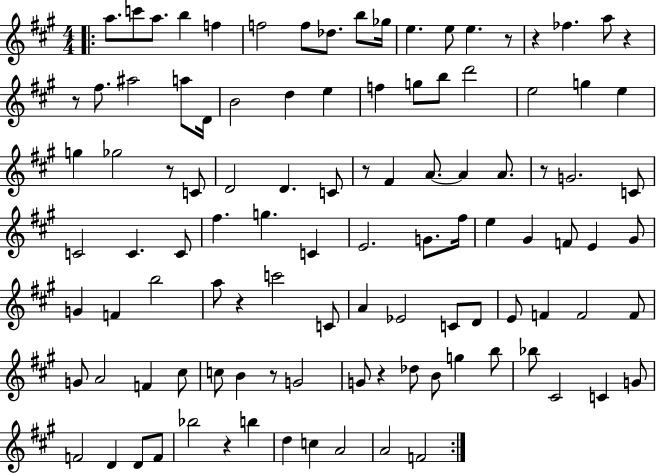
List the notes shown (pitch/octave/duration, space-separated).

A5/e. C6/e A5/e. B5/q F5/q F5/h F5/e Db5/e. B5/e Gb5/s E5/q. E5/e E5/q. R/e R/q Fb5/q. A5/e R/q R/e F#5/e. A#5/h A5/e D4/s B4/h D5/q E5/q F5/q G5/e B5/e D6/h E5/h G5/q E5/q G5/q Gb5/h R/e C4/e D4/h D4/q. C4/e R/e F#4/q A4/e. A4/q A4/e. R/e G4/h. C4/e C4/h C4/q. C4/e F#5/q. G5/q. C4/q E4/h. G4/e. F#5/s E5/q G#4/q F4/e E4/q G#4/e G4/q F4/q B5/h A5/e R/q C6/h C4/e A4/q Eb4/h C4/e D4/e E4/e F4/q F4/h F4/e G4/e A4/h F4/q C#5/e C5/e B4/q R/e G4/h G4/e R/q Db5/e B4/e G5/q B5/e Bb5/e C#4/h C4/q G4/e F4/h D4/q D4/e F4/e Bb5/h R/q B5/q D5/q C5/q A4/h A4/h F4/h